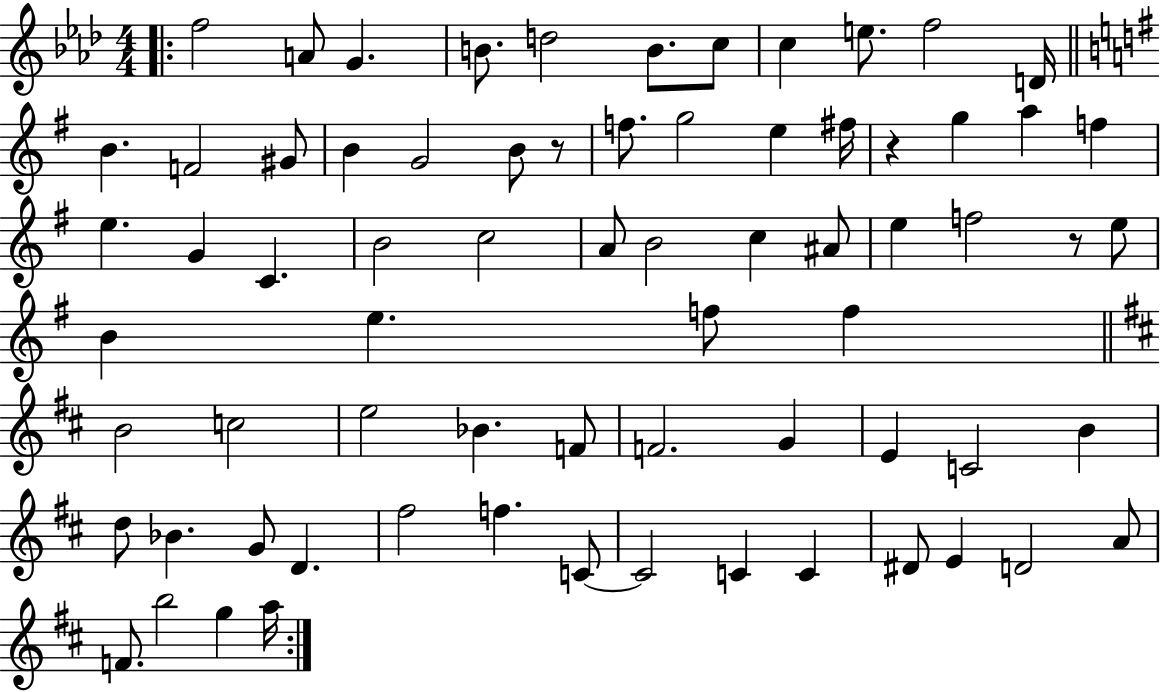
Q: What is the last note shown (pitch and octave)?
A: A5